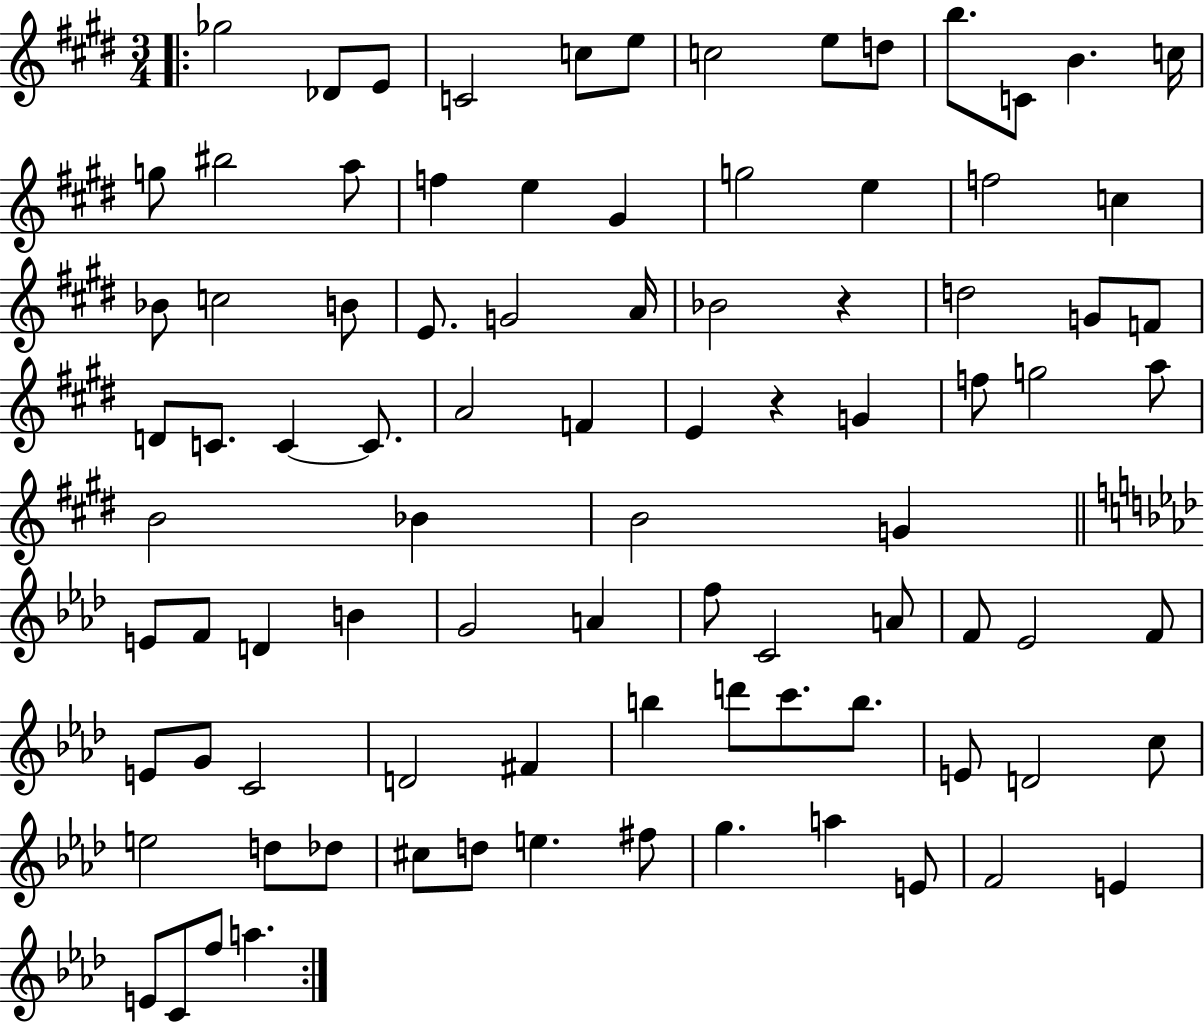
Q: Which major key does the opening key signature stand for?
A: E major